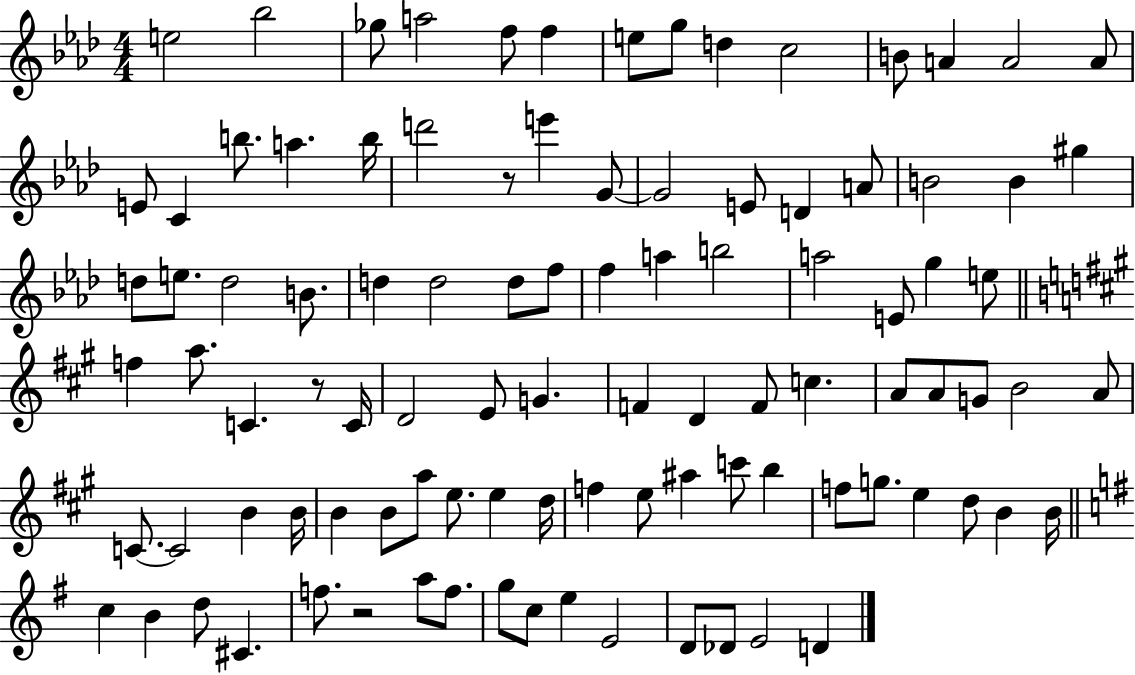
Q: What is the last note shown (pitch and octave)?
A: D4